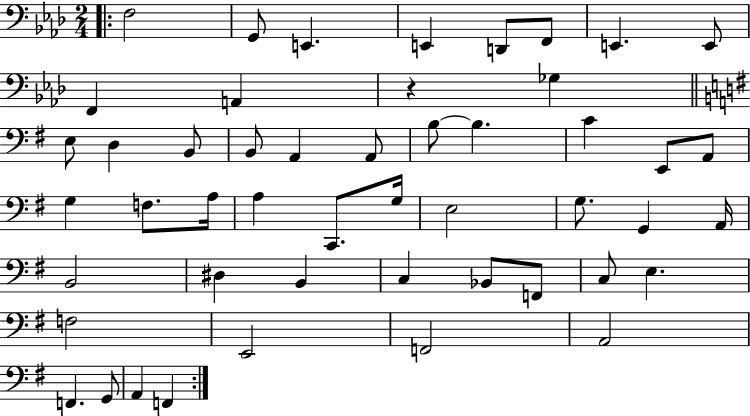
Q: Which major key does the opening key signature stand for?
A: Ab major